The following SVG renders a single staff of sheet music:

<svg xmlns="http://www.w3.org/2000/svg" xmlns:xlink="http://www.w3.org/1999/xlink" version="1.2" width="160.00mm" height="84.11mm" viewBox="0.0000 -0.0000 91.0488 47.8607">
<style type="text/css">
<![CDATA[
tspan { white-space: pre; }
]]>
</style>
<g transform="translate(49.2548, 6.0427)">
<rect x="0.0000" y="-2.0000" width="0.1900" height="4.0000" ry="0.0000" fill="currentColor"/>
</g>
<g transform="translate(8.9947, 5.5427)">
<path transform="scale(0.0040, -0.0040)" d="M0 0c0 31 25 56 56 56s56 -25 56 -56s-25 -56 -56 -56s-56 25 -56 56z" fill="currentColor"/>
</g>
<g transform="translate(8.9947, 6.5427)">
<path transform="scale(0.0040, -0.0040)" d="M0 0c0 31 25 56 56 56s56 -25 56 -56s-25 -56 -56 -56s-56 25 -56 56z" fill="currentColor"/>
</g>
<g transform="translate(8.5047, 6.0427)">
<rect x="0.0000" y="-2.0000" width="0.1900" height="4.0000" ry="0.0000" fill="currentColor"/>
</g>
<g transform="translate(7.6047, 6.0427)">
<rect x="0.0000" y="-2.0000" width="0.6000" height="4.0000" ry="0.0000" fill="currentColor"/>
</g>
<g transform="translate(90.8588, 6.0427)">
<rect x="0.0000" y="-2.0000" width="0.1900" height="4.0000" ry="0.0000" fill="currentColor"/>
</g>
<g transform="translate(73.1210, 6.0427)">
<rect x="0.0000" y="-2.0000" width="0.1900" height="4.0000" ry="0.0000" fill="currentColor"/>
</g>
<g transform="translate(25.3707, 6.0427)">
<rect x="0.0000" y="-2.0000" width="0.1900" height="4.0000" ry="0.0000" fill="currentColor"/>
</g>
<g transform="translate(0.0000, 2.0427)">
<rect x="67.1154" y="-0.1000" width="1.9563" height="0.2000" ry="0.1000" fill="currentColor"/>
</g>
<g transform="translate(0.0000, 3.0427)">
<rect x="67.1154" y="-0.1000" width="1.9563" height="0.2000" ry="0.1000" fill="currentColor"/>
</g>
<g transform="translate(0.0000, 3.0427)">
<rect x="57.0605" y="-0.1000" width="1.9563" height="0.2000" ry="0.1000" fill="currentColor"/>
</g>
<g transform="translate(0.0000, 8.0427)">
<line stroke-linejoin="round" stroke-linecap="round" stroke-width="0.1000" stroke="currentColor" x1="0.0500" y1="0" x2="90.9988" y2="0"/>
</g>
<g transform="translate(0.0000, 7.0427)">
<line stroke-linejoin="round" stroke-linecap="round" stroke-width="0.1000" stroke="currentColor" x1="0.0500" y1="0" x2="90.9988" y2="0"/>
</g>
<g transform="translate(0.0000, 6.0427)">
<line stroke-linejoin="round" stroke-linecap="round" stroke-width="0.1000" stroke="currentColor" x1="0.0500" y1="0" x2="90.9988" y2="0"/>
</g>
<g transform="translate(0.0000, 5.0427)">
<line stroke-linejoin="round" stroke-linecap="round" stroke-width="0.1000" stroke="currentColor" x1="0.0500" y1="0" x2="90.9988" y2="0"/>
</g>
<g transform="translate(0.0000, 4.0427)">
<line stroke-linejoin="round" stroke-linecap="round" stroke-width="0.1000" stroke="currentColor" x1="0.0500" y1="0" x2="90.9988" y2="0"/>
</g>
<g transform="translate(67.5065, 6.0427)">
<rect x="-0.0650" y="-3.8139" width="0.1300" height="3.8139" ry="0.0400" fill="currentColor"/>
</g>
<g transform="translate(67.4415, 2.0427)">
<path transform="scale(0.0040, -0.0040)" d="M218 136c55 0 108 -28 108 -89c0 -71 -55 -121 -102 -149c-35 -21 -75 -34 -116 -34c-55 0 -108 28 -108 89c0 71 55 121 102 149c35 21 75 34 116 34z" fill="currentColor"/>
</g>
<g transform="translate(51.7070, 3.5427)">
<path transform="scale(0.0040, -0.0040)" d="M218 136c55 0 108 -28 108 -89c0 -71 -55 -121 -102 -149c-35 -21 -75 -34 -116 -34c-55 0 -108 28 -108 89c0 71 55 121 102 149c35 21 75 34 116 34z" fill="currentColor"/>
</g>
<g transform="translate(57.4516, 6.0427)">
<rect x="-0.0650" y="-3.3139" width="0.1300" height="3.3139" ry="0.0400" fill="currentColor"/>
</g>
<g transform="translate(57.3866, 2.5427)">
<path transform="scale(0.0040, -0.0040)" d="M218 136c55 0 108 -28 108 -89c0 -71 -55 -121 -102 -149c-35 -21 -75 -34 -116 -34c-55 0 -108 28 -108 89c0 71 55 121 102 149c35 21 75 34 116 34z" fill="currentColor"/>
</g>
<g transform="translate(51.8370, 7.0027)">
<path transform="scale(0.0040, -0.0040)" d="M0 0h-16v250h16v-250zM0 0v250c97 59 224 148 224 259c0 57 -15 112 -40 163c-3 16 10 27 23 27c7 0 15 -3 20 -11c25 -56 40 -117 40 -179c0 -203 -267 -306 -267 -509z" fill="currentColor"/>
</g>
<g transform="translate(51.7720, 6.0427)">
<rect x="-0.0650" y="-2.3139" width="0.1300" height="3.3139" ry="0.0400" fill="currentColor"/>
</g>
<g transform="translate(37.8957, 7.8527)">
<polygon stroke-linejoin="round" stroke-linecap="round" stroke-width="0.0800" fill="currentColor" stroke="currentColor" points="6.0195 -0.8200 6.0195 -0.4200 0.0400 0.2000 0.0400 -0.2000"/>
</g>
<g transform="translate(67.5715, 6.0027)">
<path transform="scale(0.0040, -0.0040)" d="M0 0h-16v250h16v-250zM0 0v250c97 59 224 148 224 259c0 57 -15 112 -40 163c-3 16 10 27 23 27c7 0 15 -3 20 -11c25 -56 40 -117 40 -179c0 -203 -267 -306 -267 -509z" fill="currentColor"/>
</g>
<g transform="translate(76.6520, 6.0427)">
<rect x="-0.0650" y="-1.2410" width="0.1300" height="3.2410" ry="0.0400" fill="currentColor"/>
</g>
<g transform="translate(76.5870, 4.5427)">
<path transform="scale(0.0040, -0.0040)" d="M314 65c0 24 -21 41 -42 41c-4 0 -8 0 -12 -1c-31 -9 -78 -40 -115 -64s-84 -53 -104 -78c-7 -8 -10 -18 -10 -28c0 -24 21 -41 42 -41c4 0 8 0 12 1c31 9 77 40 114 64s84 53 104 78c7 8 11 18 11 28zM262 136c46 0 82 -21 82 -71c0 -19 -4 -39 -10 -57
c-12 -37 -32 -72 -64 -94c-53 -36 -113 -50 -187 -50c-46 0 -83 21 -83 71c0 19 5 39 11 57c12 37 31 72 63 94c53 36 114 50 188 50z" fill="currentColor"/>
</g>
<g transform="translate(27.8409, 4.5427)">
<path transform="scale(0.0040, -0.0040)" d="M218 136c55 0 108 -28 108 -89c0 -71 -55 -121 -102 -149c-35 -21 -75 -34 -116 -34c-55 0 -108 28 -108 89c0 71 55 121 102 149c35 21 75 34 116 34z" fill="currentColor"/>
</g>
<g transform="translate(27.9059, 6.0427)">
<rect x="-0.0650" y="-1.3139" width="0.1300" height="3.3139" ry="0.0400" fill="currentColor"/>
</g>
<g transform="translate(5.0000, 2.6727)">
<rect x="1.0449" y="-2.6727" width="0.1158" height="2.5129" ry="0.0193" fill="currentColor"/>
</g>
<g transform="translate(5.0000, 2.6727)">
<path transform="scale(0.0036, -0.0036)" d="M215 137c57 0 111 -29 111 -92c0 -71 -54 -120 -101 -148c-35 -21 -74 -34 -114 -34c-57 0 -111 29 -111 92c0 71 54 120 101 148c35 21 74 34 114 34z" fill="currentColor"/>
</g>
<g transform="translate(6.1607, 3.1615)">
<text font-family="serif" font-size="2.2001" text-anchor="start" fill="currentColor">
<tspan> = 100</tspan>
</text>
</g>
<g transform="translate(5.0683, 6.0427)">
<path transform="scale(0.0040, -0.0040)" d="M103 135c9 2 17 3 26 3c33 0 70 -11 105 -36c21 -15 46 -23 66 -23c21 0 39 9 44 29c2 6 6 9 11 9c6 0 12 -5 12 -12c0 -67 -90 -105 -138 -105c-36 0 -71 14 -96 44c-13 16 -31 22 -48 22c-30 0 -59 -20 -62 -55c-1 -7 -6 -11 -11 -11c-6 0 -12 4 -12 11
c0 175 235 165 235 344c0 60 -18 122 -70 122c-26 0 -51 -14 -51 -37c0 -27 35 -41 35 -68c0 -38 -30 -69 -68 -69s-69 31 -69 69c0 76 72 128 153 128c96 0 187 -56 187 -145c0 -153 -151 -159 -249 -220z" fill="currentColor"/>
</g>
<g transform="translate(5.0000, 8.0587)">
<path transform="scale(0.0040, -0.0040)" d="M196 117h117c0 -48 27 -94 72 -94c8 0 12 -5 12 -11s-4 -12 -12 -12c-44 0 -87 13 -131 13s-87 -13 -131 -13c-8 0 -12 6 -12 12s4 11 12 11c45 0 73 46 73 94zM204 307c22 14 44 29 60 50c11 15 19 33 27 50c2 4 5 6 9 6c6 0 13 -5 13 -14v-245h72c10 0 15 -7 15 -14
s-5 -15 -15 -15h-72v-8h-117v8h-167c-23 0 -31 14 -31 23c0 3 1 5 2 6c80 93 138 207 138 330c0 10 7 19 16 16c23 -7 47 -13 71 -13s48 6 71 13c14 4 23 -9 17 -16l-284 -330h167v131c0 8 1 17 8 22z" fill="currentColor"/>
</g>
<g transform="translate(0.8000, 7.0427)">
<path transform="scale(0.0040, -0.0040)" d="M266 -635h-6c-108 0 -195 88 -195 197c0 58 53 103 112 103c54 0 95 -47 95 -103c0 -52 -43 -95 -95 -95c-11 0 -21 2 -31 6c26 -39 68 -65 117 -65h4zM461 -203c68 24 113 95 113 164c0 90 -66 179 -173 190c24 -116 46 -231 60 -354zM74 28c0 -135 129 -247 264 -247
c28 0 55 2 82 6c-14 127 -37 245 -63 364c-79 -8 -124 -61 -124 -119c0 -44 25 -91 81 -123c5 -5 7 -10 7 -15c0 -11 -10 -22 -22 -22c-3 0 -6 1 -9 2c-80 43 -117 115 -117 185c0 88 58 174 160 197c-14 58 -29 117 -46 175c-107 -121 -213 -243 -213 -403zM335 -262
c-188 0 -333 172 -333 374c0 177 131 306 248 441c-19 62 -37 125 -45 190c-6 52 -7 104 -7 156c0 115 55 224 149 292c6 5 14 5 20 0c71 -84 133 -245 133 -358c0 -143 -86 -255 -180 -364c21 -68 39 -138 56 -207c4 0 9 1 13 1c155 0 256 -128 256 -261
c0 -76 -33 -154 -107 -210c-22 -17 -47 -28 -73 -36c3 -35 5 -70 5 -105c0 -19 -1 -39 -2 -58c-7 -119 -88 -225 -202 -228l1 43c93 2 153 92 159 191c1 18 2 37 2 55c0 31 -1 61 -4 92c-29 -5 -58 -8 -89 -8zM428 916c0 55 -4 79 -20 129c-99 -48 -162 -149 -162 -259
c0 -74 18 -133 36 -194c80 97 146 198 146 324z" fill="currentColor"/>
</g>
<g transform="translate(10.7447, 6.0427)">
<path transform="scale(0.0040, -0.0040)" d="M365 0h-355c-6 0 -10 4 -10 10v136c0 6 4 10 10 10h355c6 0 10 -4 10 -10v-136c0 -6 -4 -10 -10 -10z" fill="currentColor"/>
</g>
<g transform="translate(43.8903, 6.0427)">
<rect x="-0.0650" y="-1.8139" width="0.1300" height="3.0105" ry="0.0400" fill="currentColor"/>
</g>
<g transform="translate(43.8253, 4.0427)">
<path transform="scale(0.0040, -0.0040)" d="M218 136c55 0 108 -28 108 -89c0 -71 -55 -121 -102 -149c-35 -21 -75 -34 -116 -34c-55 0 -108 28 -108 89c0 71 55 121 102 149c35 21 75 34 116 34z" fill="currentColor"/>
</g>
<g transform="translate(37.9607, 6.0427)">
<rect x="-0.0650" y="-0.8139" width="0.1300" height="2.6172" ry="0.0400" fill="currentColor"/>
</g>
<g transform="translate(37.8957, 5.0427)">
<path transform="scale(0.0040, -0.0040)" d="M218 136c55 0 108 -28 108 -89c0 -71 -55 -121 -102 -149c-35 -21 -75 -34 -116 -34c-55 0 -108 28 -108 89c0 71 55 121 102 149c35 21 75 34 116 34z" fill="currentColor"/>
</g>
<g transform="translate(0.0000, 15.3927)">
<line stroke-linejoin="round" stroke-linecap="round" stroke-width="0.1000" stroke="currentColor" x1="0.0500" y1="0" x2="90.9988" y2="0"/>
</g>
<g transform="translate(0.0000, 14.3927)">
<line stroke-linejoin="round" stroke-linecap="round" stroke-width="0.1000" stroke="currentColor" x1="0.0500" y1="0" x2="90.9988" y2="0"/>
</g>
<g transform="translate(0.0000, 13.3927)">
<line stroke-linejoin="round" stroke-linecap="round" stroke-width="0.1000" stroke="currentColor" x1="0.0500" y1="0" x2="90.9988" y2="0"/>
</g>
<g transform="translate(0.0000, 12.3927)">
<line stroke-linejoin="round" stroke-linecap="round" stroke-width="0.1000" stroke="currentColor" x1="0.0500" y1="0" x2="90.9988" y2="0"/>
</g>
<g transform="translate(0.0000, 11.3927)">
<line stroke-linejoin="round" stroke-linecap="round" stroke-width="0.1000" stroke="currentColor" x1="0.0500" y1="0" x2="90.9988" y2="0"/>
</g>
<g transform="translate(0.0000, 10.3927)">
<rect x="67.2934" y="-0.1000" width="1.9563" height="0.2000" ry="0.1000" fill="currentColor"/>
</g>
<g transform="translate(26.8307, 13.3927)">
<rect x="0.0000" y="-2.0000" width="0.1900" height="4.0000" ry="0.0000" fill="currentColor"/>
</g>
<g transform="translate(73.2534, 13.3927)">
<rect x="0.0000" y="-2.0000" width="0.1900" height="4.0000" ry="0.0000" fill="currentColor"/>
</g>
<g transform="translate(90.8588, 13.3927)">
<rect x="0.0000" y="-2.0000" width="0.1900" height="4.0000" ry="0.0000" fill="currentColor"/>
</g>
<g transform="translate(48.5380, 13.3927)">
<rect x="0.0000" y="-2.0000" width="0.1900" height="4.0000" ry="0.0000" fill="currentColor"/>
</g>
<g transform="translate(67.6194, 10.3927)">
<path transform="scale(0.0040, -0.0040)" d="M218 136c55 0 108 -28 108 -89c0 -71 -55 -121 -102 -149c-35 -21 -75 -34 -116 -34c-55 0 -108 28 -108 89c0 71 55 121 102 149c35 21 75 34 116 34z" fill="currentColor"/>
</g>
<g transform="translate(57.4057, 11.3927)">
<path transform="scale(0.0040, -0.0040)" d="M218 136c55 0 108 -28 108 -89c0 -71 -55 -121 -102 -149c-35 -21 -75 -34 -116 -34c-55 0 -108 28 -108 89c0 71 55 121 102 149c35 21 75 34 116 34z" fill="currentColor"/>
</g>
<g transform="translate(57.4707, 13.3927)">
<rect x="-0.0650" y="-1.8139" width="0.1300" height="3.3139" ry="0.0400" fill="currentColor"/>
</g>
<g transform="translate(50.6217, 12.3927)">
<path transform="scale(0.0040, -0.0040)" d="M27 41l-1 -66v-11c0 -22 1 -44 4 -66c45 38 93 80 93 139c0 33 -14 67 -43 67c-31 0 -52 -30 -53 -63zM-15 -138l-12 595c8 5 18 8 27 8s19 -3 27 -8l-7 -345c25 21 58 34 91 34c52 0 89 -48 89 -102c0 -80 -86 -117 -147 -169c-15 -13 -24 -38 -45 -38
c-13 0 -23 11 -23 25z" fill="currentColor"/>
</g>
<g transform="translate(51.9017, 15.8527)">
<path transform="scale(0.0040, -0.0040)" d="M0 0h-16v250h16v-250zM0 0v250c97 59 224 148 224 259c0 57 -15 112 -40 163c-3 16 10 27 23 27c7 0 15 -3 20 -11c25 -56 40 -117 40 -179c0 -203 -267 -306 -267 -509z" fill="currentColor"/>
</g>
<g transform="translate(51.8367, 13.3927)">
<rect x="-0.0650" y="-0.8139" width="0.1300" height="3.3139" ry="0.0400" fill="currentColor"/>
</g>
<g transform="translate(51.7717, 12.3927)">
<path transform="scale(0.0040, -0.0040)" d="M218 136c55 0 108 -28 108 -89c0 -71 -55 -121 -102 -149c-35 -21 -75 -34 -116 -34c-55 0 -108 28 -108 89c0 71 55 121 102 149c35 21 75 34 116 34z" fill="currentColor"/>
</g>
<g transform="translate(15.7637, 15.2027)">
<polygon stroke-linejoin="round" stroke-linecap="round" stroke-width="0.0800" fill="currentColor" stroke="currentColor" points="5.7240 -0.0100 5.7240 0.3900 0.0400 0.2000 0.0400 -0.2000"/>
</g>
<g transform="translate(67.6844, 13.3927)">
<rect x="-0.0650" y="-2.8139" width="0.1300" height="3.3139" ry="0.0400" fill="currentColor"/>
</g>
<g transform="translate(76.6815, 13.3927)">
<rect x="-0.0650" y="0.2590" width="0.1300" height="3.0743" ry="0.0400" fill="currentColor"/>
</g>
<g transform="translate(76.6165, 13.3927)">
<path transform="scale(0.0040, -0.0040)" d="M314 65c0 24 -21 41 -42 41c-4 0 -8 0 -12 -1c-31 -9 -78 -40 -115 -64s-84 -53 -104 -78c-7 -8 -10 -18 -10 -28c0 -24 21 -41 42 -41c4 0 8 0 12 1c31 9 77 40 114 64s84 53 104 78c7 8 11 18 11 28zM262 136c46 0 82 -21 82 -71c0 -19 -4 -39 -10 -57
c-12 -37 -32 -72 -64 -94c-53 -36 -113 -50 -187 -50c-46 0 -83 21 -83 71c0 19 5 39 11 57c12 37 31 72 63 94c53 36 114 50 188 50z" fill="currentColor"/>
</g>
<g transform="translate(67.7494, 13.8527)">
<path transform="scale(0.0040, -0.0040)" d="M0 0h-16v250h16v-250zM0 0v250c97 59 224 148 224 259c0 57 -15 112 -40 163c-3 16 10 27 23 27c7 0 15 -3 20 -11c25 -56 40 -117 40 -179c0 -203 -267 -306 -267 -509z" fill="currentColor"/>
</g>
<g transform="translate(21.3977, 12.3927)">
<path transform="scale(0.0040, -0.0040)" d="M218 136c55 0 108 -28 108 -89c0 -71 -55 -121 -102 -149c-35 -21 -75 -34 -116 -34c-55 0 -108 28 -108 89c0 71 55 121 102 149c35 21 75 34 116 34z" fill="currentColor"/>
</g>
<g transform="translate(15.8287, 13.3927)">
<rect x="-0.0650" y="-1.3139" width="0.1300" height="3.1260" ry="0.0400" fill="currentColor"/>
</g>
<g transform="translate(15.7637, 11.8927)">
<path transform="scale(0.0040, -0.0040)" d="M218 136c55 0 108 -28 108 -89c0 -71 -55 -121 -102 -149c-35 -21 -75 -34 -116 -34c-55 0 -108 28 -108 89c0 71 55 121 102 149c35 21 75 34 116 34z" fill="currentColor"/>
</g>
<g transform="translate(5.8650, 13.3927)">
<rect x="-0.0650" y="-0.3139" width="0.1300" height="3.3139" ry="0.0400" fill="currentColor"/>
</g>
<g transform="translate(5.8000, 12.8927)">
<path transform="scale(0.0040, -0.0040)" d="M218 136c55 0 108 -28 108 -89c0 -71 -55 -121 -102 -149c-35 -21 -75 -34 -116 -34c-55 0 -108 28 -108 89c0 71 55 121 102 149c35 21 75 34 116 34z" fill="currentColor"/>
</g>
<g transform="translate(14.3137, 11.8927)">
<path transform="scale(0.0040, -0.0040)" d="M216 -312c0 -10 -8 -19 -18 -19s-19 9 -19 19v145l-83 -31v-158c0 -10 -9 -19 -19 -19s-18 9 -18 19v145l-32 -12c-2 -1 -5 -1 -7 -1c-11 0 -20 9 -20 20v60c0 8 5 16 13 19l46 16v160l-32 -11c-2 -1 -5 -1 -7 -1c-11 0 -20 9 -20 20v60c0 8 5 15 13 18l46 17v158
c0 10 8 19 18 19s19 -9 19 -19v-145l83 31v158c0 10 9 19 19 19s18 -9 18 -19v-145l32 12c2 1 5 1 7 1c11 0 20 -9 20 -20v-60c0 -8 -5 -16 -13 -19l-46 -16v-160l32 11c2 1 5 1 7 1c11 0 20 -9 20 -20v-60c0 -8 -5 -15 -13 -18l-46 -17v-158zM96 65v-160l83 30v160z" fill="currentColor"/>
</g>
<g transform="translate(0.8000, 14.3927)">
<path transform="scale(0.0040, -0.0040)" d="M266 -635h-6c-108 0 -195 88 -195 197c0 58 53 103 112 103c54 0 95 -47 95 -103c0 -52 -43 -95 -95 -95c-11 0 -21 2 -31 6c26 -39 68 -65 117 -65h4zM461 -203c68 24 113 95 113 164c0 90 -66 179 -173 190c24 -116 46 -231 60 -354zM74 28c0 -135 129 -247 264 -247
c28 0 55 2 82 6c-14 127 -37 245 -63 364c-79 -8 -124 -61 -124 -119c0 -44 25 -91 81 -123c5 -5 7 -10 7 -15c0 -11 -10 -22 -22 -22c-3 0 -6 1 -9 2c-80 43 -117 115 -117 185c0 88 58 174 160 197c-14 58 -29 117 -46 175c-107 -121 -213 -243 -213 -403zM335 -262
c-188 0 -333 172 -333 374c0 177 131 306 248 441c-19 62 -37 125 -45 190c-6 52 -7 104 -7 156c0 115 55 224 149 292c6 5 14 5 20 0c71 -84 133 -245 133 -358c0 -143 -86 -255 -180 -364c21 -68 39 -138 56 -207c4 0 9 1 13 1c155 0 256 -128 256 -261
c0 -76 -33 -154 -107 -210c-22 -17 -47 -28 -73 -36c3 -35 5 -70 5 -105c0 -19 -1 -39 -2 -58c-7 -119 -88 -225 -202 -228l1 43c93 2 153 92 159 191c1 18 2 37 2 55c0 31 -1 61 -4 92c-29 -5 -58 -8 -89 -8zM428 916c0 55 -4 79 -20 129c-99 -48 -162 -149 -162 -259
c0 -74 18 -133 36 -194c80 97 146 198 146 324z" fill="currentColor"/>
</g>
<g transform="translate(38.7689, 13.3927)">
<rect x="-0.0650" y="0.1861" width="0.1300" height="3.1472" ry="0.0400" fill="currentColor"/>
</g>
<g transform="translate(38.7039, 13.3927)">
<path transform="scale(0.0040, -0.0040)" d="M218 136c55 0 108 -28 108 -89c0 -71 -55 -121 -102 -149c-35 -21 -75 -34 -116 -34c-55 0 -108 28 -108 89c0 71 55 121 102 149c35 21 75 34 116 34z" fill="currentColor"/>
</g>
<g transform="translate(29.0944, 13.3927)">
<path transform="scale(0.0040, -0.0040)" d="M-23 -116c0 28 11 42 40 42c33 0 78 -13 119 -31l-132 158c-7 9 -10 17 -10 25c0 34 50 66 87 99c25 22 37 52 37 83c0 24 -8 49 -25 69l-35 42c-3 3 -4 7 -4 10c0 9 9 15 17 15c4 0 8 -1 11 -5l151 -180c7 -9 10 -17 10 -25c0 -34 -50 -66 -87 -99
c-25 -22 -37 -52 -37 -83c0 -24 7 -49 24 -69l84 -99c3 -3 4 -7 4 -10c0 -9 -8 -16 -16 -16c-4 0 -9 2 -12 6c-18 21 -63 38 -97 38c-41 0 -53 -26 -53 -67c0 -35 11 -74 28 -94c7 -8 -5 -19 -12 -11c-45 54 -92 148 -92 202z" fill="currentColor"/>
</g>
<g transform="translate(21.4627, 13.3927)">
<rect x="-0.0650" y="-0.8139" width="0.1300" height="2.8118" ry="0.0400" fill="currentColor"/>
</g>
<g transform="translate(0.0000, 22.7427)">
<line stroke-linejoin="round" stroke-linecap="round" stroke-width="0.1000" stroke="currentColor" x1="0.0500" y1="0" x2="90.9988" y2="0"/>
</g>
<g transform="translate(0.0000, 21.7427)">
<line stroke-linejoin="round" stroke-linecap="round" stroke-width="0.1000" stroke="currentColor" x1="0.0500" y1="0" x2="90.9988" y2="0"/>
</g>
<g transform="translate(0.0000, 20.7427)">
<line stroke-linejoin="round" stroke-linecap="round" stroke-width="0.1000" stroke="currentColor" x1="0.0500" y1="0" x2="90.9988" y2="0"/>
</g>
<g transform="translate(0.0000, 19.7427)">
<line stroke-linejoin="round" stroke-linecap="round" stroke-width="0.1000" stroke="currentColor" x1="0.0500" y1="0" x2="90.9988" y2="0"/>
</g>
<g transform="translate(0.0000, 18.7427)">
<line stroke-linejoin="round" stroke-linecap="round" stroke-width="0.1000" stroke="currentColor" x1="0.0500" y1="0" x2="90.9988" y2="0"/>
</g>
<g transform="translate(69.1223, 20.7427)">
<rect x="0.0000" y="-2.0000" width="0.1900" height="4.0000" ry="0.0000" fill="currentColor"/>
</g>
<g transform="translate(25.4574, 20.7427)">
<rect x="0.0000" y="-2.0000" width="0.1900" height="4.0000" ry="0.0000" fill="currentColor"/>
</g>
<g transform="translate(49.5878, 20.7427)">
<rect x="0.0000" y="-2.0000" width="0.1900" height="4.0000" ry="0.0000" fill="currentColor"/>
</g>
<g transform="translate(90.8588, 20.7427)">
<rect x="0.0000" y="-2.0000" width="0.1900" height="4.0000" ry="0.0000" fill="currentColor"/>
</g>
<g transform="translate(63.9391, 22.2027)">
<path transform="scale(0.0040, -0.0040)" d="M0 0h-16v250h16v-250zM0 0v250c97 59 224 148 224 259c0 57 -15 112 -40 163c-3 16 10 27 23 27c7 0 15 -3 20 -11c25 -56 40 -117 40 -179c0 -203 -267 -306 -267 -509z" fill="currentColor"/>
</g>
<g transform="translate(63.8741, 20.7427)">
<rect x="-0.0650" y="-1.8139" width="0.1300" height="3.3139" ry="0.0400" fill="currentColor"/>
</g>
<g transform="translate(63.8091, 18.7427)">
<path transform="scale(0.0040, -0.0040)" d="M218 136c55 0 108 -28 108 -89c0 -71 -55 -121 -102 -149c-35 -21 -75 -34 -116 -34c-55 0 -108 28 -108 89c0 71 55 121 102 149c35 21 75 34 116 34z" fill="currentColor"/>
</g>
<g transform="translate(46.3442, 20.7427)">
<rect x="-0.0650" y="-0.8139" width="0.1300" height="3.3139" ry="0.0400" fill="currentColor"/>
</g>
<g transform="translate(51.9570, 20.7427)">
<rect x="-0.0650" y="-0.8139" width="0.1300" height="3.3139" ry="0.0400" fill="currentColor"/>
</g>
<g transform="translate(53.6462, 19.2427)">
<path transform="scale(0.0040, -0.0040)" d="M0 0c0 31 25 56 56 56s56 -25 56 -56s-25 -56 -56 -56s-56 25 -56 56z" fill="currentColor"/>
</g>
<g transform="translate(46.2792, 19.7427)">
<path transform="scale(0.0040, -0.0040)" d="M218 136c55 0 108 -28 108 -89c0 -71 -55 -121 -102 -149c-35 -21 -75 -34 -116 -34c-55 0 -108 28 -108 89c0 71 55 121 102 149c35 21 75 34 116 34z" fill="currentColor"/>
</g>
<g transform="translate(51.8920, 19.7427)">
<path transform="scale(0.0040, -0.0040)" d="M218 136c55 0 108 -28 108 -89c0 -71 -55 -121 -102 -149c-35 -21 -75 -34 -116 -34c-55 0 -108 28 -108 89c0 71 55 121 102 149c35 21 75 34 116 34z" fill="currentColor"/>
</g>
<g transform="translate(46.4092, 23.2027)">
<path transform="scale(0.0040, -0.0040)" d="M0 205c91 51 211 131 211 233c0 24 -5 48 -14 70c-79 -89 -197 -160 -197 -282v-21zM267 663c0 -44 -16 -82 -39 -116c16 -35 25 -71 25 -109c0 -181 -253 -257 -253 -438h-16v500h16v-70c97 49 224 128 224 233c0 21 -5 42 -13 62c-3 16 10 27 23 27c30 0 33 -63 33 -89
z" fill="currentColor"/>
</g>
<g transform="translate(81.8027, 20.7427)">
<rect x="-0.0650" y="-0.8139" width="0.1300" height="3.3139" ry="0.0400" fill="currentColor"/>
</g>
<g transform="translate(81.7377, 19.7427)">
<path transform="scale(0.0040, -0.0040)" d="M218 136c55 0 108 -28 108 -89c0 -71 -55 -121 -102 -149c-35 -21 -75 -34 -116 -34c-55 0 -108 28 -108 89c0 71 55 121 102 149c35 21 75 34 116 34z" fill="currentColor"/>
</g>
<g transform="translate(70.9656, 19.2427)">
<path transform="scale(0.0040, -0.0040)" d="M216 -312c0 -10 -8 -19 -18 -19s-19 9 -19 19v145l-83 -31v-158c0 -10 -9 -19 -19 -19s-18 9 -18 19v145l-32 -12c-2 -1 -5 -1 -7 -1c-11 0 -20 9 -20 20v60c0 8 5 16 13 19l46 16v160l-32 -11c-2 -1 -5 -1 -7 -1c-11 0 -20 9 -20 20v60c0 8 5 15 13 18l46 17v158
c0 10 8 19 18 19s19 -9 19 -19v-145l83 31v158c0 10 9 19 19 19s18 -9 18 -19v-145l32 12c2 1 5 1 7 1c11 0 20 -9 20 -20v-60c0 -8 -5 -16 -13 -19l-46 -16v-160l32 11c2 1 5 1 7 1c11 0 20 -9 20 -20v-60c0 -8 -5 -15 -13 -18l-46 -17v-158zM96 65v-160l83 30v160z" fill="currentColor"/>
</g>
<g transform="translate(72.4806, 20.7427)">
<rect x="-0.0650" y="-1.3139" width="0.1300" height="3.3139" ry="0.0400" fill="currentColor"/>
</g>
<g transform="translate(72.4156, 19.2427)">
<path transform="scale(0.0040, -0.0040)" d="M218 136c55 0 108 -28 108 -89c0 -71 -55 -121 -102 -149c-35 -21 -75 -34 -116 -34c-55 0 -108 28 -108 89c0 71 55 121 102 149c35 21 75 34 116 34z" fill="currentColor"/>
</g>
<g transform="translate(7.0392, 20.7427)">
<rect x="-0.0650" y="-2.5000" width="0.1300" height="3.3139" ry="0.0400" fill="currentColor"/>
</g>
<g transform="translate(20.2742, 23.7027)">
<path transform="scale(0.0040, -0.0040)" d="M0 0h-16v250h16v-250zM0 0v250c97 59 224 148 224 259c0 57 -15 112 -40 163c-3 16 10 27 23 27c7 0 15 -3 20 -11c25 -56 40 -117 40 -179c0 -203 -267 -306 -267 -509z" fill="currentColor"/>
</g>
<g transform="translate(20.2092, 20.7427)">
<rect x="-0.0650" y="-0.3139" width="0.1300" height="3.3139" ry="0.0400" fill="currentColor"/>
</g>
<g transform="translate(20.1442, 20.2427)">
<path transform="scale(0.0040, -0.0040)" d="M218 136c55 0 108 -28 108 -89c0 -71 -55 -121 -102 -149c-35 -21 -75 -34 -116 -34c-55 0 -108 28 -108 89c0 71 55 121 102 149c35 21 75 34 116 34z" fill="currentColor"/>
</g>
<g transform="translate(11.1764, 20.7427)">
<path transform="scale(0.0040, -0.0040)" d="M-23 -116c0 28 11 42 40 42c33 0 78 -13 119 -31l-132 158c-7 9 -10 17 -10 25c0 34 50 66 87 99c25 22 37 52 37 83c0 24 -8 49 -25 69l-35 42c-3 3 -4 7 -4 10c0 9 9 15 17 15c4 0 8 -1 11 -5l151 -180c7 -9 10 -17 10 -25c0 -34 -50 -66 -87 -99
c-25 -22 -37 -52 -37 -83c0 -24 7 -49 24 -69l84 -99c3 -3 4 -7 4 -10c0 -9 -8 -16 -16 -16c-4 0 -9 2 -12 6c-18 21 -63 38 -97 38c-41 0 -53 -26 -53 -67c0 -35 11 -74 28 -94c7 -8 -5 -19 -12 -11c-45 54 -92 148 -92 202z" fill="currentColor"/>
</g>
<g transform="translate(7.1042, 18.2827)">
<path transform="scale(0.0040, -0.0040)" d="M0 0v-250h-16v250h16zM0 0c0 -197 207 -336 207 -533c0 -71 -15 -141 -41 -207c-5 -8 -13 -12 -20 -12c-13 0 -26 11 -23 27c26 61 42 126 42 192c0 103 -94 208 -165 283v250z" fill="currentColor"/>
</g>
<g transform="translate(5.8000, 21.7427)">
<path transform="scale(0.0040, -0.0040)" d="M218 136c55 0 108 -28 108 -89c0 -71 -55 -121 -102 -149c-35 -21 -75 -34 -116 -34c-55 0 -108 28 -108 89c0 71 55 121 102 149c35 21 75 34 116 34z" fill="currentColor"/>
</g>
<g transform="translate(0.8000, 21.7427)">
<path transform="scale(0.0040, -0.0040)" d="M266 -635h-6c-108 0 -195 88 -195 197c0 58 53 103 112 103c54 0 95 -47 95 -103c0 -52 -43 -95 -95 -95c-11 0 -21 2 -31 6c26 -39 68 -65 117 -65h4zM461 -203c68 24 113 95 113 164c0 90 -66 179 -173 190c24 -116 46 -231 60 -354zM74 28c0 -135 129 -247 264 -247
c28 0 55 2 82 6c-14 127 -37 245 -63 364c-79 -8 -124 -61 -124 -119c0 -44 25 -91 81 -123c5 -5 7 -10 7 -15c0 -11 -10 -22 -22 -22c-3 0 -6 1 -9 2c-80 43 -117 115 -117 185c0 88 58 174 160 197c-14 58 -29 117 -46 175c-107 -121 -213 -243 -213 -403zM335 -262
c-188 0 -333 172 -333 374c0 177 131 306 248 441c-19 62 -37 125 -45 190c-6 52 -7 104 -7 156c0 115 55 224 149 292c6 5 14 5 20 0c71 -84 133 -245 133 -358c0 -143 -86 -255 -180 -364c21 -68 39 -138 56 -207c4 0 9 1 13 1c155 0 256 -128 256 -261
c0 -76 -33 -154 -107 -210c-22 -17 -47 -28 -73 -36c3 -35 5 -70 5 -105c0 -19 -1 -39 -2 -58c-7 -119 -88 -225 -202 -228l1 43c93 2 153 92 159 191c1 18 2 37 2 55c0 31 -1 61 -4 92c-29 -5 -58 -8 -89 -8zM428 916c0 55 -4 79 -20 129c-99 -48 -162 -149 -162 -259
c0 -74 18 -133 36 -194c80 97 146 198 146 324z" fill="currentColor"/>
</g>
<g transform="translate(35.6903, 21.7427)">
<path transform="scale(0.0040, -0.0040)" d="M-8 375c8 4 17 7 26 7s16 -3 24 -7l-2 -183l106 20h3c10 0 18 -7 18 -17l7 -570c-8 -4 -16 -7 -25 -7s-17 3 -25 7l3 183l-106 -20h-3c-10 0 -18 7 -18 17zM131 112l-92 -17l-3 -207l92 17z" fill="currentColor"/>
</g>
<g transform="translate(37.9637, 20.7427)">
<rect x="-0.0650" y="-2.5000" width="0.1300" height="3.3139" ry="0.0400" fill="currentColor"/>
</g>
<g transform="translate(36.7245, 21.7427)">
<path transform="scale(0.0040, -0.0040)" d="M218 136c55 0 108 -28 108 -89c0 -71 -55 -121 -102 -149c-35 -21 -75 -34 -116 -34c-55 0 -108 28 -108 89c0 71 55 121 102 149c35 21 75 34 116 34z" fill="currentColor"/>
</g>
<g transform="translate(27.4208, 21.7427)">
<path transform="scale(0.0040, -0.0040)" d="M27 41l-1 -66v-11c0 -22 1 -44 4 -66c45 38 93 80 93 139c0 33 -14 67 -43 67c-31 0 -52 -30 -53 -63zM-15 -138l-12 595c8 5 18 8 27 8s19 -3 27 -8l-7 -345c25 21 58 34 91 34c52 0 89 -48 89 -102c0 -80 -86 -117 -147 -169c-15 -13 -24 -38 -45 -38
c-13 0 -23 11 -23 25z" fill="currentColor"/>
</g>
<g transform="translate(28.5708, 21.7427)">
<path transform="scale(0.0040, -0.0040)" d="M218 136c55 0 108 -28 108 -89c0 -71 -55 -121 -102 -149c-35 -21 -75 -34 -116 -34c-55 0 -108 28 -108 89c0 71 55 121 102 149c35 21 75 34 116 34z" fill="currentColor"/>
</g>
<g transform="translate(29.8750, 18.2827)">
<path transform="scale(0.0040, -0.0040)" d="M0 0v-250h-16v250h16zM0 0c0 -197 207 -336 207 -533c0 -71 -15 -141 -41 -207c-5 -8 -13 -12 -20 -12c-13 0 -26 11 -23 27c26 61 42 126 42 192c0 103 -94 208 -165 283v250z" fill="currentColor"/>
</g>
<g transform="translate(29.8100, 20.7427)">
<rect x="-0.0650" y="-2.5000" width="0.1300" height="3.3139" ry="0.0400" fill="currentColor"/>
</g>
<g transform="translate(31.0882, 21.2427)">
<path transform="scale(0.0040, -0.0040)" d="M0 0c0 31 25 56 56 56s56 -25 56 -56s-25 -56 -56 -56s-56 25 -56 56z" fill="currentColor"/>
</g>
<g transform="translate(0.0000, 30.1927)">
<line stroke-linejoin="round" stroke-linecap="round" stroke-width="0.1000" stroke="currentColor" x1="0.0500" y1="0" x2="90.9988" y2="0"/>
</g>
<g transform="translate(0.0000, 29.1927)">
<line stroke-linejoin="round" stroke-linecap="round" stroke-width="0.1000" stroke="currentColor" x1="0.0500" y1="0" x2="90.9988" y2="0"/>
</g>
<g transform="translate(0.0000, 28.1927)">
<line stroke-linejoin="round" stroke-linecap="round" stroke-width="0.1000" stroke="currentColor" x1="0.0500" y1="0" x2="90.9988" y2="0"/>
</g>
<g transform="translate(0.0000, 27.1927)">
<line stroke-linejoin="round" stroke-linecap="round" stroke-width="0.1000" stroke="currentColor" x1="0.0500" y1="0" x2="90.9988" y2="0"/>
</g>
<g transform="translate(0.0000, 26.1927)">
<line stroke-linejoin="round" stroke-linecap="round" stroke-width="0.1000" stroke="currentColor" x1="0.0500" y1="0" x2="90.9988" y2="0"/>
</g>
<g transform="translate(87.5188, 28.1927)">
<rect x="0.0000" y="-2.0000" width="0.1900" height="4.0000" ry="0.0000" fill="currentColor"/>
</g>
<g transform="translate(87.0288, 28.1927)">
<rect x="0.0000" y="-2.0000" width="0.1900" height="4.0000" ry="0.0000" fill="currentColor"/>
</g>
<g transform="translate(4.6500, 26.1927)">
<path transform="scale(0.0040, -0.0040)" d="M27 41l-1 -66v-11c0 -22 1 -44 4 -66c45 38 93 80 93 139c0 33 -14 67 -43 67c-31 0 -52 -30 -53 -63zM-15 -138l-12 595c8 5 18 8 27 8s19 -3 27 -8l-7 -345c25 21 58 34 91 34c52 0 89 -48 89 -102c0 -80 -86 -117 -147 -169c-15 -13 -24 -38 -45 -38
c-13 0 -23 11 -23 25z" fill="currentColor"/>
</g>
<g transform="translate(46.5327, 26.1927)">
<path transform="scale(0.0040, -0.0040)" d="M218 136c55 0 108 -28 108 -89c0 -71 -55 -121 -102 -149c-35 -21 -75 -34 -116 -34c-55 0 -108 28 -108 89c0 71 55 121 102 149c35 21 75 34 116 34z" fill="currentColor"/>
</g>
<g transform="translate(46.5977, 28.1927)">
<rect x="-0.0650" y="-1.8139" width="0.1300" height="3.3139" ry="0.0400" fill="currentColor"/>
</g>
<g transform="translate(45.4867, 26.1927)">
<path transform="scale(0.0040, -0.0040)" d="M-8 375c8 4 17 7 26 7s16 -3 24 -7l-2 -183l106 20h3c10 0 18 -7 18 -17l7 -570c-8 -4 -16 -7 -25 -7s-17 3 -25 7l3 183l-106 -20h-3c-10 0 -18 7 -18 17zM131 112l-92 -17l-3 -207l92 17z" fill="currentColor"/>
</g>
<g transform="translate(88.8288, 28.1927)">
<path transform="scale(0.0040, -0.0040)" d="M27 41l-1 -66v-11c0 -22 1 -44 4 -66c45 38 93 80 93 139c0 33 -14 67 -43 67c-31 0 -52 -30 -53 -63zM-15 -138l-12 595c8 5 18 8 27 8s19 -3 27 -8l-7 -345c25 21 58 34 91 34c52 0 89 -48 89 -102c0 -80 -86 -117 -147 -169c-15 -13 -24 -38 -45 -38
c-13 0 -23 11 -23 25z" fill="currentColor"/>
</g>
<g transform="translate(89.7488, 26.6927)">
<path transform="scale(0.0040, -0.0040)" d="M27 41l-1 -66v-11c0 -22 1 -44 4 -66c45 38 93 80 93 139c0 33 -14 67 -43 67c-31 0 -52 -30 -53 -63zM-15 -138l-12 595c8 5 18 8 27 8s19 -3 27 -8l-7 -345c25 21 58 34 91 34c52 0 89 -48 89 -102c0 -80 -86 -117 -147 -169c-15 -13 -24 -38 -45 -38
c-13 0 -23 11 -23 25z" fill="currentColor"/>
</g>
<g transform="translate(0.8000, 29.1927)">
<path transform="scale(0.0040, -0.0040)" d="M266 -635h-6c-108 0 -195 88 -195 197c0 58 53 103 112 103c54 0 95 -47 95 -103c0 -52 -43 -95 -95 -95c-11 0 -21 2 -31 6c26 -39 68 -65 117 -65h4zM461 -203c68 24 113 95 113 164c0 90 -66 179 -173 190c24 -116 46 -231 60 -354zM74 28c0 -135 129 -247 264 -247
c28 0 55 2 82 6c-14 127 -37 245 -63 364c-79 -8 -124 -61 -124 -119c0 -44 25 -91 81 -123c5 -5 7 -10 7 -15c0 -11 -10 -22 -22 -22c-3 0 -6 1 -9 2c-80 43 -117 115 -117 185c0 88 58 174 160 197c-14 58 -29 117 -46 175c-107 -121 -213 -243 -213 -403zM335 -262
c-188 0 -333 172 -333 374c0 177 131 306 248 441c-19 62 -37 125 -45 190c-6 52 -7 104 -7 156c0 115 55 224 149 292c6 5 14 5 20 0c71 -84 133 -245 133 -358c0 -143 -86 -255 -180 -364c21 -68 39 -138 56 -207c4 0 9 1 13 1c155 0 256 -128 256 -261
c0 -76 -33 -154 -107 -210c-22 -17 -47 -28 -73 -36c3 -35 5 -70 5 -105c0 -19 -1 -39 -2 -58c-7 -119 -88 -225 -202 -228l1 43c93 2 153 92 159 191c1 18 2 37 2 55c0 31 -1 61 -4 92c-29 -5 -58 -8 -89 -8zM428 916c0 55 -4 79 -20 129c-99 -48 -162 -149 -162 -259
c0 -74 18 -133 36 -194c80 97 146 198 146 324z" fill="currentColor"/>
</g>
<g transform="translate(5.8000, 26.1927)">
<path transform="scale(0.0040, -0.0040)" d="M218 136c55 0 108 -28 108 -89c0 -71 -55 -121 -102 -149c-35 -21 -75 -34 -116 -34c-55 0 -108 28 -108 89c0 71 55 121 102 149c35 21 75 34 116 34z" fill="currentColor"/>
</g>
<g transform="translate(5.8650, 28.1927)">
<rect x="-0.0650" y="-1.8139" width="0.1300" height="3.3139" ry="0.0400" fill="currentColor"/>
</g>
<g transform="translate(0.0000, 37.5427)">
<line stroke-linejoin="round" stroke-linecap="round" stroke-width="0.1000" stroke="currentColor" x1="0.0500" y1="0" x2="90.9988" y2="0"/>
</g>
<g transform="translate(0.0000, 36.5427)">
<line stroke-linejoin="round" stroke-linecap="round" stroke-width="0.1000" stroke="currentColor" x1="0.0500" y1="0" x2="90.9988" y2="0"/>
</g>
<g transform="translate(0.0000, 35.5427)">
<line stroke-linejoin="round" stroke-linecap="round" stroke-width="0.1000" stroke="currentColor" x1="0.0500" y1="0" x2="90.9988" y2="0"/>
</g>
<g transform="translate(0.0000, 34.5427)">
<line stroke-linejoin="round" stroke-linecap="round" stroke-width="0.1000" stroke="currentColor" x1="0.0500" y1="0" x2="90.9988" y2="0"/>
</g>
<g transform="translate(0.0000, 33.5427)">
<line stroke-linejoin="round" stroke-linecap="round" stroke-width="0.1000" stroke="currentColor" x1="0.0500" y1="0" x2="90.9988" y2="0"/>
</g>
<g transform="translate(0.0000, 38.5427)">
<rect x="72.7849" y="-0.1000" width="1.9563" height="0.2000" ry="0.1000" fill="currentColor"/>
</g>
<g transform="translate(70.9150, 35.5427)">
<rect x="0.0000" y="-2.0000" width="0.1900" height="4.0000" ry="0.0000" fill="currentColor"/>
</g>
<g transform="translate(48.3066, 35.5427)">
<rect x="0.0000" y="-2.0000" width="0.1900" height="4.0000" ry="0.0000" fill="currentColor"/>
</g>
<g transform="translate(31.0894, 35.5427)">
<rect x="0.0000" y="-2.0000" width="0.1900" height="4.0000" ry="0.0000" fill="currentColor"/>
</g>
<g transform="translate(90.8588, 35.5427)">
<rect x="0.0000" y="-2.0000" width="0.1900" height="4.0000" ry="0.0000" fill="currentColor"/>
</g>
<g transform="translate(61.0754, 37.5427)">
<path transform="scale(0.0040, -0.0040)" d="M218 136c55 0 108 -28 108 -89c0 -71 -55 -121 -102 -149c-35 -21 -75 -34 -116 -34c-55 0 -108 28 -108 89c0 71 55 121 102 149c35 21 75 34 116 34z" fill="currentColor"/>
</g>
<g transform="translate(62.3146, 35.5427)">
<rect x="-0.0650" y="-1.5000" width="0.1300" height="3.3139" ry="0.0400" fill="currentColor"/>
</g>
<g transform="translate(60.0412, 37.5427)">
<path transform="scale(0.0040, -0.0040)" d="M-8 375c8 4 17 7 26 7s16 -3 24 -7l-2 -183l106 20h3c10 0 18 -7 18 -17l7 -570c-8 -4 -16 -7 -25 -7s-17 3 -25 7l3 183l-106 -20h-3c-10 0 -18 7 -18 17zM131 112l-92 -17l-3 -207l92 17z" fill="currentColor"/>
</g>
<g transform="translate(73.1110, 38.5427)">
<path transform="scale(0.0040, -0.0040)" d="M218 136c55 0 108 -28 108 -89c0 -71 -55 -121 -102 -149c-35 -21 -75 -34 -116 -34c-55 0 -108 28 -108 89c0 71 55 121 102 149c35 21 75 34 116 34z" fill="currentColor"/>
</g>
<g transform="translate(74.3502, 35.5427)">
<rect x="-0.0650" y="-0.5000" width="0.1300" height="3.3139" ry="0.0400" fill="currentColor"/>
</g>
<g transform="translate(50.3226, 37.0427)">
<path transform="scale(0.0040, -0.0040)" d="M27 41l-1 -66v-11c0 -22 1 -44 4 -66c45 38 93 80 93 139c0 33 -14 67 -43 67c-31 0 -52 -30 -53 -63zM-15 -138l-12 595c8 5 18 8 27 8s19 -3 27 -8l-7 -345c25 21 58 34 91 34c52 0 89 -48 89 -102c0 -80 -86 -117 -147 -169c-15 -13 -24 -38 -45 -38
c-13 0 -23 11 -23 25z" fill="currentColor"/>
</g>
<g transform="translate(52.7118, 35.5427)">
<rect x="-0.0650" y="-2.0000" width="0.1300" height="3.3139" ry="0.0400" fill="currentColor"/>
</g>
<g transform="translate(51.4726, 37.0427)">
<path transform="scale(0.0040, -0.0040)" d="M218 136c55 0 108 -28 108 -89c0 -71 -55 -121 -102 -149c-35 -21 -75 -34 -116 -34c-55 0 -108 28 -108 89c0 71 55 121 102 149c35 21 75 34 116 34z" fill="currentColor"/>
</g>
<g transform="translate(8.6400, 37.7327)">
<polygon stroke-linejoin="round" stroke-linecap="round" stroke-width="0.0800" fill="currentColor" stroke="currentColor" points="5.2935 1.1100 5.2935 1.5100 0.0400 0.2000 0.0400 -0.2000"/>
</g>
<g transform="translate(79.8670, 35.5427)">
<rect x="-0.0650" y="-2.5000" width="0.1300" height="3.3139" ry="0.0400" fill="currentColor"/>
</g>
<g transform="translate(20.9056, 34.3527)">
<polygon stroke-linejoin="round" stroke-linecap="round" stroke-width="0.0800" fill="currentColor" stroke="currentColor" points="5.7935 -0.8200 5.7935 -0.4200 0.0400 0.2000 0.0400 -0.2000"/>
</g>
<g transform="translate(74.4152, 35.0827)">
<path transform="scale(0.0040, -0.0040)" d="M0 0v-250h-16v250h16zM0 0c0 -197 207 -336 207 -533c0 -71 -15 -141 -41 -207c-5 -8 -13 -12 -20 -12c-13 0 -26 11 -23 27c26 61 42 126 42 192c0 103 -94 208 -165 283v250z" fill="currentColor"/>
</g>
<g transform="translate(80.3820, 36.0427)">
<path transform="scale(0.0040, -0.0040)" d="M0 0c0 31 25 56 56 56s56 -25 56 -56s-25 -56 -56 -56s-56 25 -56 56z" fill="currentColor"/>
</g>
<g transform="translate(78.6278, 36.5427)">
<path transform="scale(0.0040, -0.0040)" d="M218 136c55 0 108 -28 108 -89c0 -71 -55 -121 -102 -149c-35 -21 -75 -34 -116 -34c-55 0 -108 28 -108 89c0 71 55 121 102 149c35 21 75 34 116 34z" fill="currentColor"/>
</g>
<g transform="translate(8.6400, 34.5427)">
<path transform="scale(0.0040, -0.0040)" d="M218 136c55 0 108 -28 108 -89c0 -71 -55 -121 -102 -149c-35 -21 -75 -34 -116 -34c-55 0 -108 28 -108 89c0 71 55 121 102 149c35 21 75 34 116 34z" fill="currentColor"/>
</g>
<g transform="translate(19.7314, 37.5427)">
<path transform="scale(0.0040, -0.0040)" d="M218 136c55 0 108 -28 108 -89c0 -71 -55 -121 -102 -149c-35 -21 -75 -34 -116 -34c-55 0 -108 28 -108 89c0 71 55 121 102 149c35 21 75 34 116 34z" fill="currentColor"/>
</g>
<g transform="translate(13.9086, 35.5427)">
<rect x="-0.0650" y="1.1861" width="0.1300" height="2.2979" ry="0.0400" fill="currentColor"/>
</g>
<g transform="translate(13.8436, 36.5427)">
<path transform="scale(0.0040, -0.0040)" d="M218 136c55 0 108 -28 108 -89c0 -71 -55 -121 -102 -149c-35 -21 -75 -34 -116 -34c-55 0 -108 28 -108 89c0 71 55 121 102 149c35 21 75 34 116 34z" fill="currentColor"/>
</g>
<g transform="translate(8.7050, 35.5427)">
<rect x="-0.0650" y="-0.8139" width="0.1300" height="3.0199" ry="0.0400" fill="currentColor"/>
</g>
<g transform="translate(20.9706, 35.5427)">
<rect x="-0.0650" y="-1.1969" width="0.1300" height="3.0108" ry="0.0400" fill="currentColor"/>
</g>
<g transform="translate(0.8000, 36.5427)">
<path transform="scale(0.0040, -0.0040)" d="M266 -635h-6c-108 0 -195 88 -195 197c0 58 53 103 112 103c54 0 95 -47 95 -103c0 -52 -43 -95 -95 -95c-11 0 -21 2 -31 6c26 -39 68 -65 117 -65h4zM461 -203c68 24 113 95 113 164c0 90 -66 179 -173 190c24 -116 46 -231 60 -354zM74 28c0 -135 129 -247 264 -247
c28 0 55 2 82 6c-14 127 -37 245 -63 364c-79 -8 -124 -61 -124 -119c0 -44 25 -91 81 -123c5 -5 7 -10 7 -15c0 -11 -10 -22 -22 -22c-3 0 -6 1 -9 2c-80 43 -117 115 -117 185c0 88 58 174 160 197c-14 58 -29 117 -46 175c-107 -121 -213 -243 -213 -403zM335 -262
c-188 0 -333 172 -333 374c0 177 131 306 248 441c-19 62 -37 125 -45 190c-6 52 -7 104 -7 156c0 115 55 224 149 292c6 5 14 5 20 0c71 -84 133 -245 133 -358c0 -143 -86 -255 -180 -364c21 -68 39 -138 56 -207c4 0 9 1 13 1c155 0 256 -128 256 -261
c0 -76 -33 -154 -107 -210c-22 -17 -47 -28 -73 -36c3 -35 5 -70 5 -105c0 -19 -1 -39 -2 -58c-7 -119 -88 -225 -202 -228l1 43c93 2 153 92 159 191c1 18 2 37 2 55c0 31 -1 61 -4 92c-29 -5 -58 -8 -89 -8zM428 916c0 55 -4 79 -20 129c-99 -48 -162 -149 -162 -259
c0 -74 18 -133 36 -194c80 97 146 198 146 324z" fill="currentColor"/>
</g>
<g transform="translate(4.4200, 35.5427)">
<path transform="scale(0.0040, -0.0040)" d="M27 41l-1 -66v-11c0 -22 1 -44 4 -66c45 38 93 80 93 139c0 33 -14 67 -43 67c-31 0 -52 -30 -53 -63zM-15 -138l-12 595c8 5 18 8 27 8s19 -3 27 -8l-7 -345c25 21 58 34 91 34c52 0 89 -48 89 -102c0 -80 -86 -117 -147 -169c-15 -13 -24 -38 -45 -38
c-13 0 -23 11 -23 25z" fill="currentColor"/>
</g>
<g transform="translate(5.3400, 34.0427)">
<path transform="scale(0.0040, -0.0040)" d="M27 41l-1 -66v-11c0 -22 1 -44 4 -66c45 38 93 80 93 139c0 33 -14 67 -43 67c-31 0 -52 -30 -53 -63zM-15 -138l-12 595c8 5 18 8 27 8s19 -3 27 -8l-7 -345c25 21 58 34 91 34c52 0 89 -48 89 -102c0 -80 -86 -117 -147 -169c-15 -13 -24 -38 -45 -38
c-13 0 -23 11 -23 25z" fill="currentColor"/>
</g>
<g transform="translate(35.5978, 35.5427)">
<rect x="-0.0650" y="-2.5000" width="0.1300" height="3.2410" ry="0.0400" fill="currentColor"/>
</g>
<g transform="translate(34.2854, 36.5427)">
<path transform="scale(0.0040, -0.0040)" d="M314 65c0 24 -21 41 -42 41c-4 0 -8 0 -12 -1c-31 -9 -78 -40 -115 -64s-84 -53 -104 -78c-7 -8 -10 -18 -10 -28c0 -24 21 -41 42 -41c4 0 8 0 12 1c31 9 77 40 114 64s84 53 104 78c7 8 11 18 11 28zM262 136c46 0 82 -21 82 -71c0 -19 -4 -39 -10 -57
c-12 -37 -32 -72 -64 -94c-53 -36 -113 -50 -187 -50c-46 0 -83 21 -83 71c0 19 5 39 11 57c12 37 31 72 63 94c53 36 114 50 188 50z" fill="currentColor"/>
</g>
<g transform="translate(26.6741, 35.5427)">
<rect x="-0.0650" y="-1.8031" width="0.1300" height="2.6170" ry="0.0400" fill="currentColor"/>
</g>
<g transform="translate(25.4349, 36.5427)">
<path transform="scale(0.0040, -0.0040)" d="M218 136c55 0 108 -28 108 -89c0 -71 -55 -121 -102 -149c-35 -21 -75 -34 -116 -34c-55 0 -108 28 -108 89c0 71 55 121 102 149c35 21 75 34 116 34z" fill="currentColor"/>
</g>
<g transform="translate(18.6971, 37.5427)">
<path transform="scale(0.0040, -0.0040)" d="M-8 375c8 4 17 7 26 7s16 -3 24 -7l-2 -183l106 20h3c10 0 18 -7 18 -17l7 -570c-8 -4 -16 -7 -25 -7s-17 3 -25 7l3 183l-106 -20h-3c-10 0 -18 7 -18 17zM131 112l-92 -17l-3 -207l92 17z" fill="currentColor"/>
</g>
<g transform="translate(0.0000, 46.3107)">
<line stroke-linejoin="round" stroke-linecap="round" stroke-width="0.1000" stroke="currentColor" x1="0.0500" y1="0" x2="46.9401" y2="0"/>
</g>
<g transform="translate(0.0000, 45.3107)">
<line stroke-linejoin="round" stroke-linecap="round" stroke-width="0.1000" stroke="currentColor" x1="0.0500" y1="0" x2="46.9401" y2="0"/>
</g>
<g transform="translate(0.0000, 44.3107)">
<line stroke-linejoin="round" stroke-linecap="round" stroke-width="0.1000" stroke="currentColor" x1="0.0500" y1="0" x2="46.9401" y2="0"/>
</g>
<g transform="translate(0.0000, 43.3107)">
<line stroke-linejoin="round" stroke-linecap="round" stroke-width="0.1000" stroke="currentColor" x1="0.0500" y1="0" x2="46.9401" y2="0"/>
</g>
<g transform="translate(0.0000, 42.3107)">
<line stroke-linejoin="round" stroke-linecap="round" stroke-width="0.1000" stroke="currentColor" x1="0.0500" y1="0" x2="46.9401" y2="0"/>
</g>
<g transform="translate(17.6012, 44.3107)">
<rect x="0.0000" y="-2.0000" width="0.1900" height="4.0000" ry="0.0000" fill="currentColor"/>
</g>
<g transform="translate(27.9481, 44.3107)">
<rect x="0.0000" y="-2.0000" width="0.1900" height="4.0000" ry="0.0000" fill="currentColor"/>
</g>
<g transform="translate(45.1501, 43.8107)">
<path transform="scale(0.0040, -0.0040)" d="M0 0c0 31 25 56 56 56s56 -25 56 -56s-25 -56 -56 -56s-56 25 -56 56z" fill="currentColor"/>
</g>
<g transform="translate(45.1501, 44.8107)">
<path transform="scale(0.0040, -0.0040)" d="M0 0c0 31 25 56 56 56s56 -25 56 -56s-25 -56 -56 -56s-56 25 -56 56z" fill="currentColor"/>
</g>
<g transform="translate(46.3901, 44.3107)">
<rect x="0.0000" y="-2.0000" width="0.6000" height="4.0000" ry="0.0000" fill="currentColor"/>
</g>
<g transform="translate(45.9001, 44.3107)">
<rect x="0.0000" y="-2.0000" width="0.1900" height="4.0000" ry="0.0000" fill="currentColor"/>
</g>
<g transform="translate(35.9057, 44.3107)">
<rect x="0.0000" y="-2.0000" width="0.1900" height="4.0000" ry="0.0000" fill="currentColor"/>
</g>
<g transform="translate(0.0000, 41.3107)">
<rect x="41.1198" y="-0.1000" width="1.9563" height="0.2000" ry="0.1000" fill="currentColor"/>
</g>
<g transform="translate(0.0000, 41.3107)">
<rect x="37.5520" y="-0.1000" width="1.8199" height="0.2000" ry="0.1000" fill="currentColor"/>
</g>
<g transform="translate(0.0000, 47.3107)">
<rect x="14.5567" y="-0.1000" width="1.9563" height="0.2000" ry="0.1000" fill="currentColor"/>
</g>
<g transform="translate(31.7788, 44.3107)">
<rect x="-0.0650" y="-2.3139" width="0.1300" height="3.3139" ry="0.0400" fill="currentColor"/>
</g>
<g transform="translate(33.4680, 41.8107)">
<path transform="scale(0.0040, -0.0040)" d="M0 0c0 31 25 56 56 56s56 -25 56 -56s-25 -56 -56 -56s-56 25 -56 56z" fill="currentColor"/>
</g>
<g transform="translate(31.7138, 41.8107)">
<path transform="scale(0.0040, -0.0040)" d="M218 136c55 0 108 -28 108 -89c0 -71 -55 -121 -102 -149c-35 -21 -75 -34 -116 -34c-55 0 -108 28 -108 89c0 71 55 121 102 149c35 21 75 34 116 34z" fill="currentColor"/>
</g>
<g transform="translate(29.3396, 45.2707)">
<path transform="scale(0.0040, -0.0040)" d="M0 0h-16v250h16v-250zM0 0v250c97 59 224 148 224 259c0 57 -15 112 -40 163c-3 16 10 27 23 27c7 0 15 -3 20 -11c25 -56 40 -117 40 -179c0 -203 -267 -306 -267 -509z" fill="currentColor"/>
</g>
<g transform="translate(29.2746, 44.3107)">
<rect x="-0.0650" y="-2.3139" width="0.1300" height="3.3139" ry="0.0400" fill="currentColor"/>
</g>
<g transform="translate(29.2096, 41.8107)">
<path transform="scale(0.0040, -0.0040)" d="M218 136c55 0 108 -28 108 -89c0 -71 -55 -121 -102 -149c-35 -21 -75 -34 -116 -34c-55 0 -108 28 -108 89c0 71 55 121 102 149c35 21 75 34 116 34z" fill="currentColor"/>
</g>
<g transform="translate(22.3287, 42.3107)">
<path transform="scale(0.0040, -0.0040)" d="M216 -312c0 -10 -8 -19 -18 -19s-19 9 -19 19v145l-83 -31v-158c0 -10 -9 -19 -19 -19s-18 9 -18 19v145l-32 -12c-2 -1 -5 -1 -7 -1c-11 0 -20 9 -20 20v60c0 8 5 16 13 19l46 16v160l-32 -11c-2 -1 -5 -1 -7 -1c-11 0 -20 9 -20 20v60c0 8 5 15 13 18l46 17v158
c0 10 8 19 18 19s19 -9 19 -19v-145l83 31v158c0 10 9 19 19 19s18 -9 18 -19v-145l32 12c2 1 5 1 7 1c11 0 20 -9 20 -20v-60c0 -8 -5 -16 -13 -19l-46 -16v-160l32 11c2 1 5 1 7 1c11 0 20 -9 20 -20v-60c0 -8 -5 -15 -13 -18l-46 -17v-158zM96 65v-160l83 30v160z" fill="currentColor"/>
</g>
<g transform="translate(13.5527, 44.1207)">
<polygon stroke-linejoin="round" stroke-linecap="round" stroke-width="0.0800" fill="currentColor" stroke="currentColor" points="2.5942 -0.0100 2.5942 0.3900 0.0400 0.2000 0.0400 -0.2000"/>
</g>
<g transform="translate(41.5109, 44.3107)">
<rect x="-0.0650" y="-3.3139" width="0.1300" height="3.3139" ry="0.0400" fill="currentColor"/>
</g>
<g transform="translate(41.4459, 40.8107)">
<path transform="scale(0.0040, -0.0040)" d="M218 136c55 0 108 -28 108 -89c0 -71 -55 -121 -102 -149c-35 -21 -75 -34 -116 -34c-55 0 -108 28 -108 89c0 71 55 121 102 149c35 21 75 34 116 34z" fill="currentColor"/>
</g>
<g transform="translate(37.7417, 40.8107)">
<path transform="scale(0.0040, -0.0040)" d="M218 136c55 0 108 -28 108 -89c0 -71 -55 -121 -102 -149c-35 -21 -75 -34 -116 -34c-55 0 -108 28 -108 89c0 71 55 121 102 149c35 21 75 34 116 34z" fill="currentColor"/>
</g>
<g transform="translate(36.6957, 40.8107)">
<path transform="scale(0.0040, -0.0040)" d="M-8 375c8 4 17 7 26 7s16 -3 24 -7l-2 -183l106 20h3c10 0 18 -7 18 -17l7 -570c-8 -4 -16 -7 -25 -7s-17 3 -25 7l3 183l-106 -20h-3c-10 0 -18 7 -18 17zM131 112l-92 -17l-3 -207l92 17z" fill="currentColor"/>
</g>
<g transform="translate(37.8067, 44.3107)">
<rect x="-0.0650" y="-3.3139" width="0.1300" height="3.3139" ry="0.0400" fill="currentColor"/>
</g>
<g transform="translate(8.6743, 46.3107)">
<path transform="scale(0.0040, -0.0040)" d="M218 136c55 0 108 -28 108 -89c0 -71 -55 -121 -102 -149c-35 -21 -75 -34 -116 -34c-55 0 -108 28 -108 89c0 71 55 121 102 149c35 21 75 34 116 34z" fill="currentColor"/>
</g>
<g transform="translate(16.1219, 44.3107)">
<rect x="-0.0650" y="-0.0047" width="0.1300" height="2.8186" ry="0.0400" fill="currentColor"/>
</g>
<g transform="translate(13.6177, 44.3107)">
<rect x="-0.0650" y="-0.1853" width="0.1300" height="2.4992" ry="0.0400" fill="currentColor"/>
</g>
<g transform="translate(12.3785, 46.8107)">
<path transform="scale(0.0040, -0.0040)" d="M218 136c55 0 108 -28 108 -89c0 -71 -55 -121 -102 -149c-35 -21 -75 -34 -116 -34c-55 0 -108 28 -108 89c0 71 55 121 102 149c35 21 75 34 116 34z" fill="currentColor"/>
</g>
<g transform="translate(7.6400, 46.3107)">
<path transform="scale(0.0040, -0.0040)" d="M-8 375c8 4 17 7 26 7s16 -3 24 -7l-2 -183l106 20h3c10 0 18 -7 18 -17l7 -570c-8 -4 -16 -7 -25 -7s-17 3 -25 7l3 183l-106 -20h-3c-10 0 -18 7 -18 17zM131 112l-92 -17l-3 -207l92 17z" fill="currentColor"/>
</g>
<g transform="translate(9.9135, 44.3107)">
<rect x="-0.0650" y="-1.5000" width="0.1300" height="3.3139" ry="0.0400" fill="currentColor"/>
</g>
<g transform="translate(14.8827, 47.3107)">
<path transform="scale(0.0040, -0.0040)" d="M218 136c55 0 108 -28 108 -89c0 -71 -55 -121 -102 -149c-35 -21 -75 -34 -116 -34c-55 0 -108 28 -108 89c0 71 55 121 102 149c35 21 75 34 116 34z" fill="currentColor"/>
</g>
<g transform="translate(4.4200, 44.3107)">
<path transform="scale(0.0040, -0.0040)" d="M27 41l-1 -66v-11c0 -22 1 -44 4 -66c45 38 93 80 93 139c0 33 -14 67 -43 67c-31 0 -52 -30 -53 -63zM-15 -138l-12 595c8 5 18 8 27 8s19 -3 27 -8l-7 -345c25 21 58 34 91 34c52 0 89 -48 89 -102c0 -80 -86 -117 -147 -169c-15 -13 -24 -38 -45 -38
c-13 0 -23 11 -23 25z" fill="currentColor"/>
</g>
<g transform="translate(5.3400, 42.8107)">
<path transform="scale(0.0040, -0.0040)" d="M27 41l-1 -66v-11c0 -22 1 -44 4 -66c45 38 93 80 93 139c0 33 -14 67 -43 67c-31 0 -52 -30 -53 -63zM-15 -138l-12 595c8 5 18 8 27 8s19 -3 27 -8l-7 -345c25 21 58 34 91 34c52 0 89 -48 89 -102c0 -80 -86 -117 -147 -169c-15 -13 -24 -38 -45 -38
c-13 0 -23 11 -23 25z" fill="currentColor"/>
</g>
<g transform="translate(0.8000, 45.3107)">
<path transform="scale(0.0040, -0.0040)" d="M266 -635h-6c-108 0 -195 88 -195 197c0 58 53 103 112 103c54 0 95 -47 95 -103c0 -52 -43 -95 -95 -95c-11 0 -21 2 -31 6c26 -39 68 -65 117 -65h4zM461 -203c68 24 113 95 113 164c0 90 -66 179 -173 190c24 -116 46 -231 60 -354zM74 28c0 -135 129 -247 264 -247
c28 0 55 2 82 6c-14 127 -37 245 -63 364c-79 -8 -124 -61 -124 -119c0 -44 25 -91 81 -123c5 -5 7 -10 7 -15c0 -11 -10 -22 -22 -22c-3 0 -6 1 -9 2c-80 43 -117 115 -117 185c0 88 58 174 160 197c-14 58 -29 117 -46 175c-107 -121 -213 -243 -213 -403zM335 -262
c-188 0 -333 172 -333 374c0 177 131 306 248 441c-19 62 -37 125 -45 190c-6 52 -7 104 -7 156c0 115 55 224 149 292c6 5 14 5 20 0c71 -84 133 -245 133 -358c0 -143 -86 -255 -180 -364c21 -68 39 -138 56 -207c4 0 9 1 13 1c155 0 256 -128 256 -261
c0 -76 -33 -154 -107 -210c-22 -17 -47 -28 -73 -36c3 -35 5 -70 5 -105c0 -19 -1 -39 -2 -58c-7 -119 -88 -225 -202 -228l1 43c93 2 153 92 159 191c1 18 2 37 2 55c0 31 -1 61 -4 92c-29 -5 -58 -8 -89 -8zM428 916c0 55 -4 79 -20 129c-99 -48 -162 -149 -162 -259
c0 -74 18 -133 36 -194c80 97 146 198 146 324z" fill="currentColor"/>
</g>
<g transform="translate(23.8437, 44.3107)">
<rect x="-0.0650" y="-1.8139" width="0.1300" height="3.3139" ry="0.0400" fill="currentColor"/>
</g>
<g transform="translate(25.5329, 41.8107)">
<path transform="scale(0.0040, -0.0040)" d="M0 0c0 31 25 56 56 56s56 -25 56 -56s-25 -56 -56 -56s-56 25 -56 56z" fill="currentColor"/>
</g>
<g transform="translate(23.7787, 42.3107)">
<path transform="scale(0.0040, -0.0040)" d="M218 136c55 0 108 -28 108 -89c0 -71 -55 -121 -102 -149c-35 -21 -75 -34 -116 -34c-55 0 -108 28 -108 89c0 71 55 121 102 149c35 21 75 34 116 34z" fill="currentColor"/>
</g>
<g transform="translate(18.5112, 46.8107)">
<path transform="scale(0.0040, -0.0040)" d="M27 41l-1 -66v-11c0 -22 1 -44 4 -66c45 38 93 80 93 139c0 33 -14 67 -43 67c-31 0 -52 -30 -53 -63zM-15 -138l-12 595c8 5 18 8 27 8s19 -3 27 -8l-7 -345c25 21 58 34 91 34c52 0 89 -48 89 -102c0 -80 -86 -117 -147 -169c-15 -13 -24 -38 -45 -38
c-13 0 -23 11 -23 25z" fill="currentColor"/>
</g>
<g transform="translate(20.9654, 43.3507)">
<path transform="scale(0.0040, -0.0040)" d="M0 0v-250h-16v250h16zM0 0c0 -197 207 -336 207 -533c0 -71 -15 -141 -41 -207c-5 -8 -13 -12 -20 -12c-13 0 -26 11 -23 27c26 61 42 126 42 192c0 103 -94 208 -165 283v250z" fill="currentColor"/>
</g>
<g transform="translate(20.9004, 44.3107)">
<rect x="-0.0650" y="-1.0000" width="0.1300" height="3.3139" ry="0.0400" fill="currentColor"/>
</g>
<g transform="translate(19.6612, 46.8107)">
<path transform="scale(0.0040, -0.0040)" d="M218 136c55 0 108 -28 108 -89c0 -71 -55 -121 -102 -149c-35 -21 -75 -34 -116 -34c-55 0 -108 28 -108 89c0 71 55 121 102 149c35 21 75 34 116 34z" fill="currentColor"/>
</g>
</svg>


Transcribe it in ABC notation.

X:1
T:
M:2/4
L:1/8
Q:1/4=100
K:C
|: z4 | e2 d f | g b2 c' | e4 |
c2 ^e d | z2 B2 | _d f2 a | B4 |
G z2 c | _G3/2 =G2 d/2 | d3 f | ^e2 d2 |
_f2 =f2 ||
K:Bb
d G =E G | G4 | _F2 =E2 | C G3 |
=E2 D C | _D ^f3 | g g3 | =b2 =b2 :|